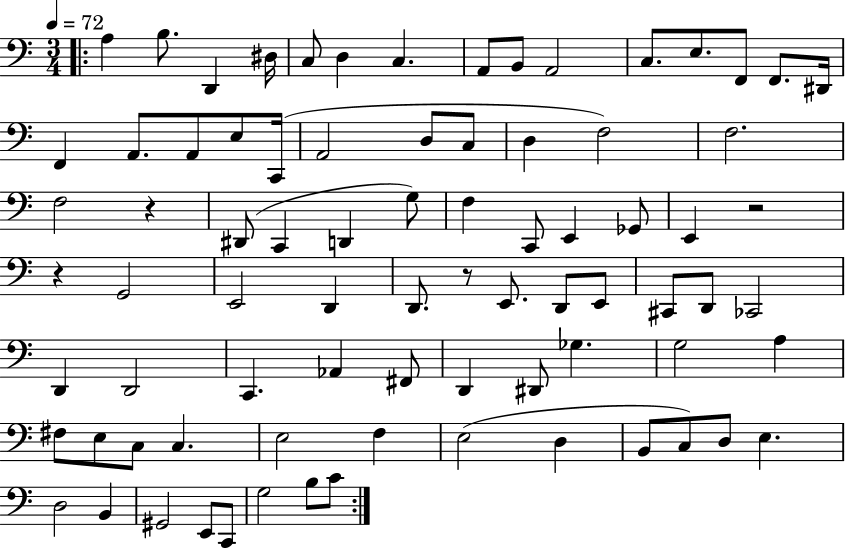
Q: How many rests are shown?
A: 4